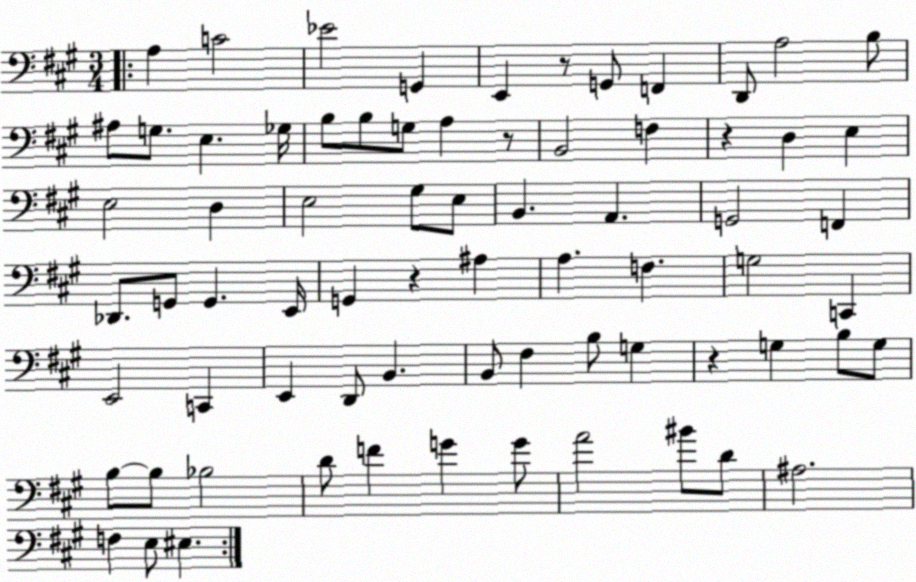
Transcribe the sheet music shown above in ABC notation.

X:1
T:
M:3/4
L:1/8
K:A clef=bass
|: A,2 =C4 | _E4 =G,,2 | E,,2 z =G,, =F,,2 | D,, A,4 B, |
^A, =G,3/2 E,3 _G,/2 | B, B, =G, A,2 z | B,,4 =F,2 | z2 D,2 E,2 |
E,4 D,2 | E,4 G, E, | B,,3 A,,3 | =G,,4 =F,,2 |
_D,,3/2 =G,, =G,,3 E,,/2 | =G,,2 z2 ^A,2 | A,3 =F,3 | =G,4 =C,,2 |
E,,4 =C,,2 | E,,2 D,, B,,3 | B,, F,2 B, =G,2 | z2 =G,2 B, =G, |
B,- B, _B,4 | D =F2 =G2 =G | A4 ^B D | ^A,6 |
=F,2 E, ^E,3 :|